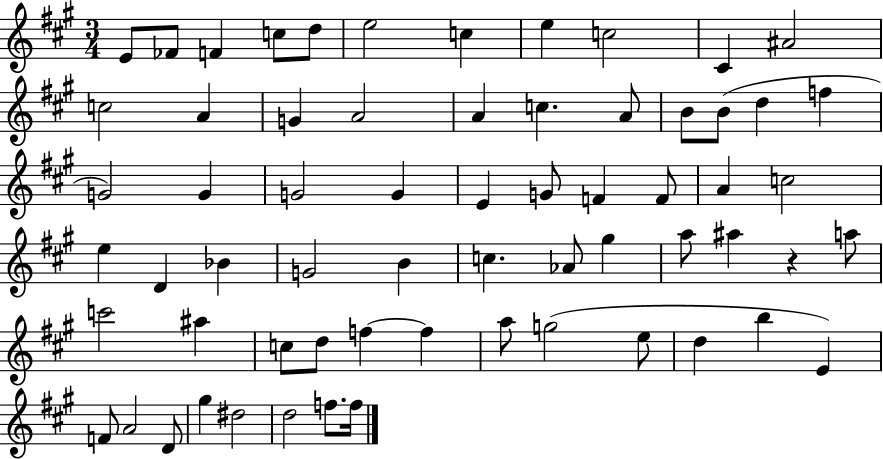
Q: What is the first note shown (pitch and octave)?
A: E4